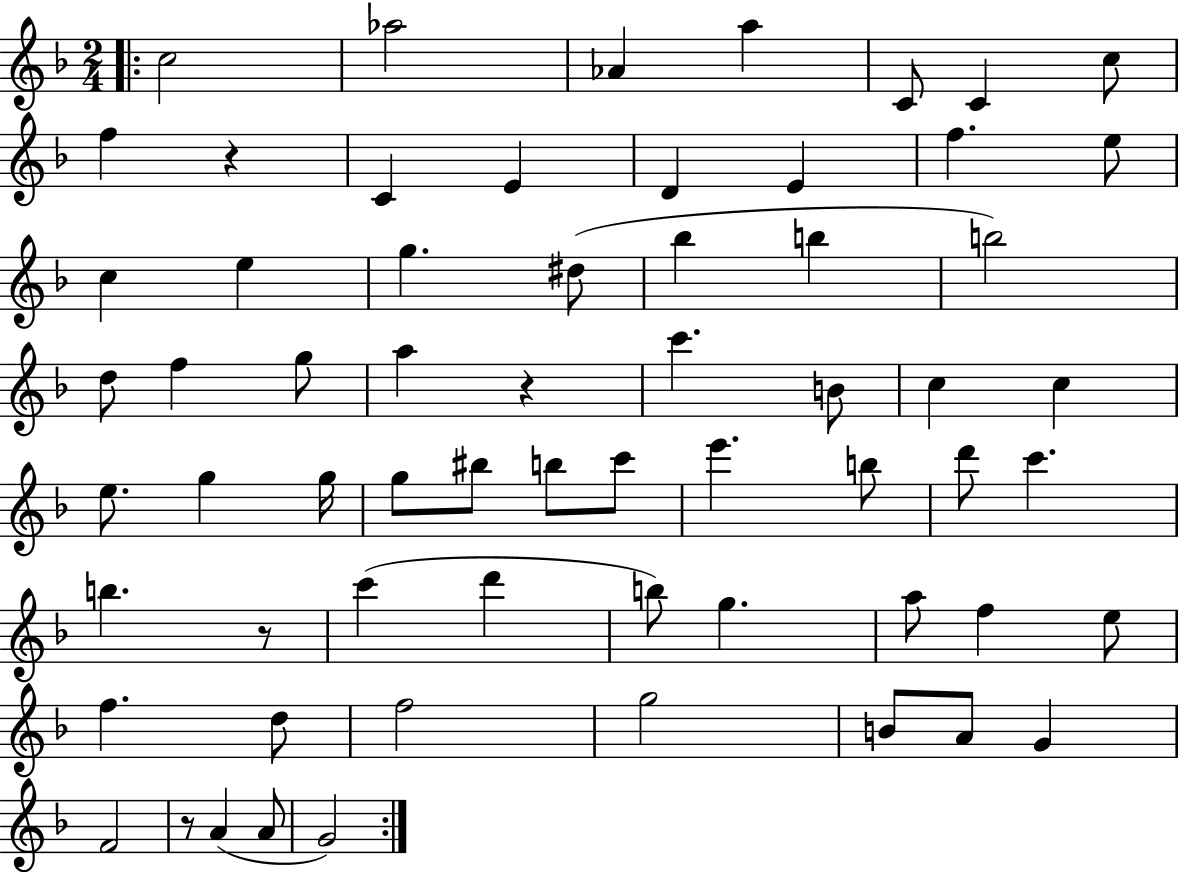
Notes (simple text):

C5/h Ab5/h Ab4/q A5/q C4/e C4/q C5/e F5/q R/q C4/q E4/q D4/q E4/q F5/q. E5/e C5/q E5/q G5/q. D#5/e Bb5/q B5/q B5/h D5/e F5/q G5/e A5/q R/q C6/q. B4/e C5/q C5/q E5/e. G5/q G5/s G5/e B#5/e B5/e C6/e E6/q. B5/e D6/e C6/q. B5/q. R/e C6/q D6/q B5/e G5/q. A5/e F5/q E5/e F5/q. D5/e F5/h G5/h B4/e A4/e G4/q F4/h R/e A4/q A4/e G4/h